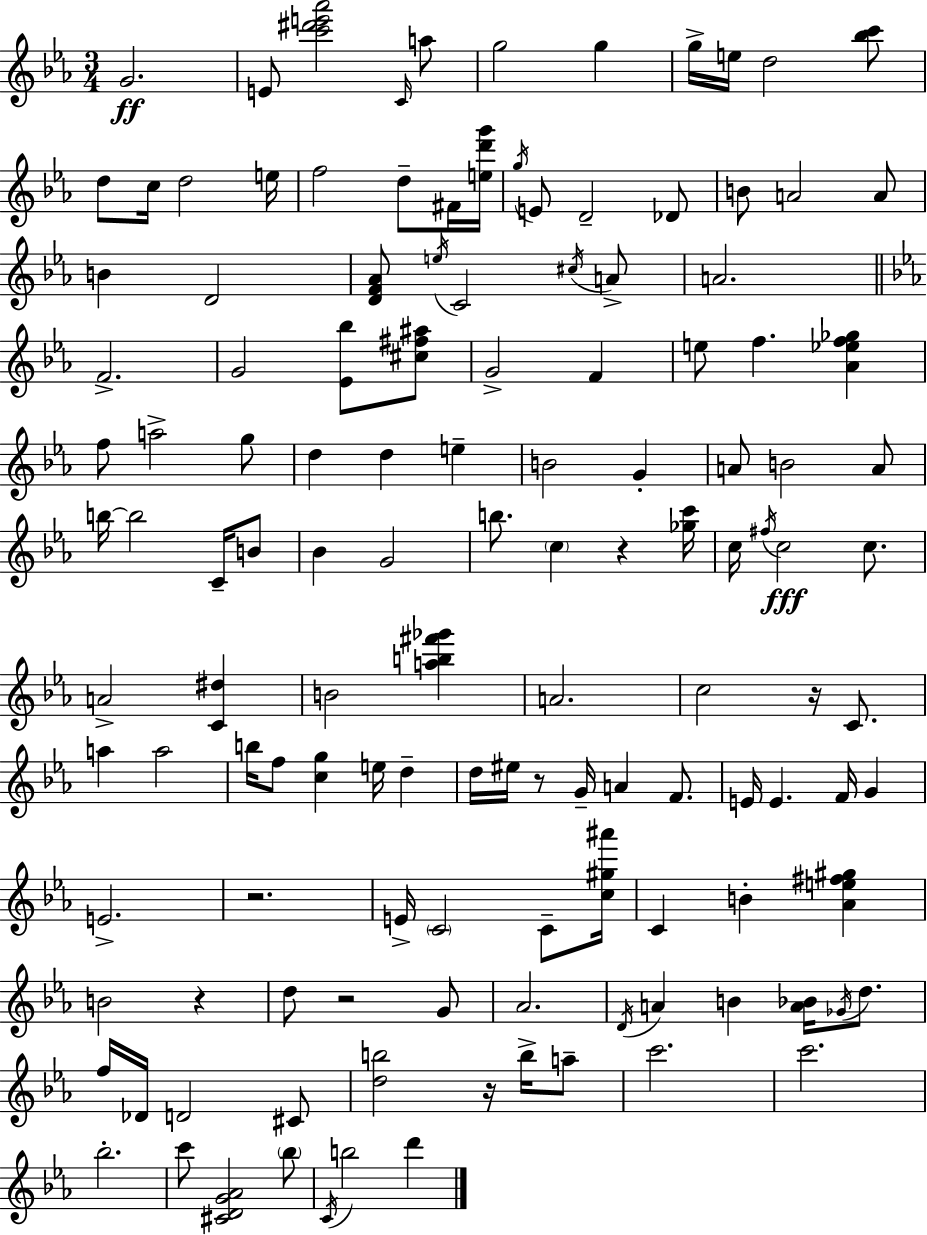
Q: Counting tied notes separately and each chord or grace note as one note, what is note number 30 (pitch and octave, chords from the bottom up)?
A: E5